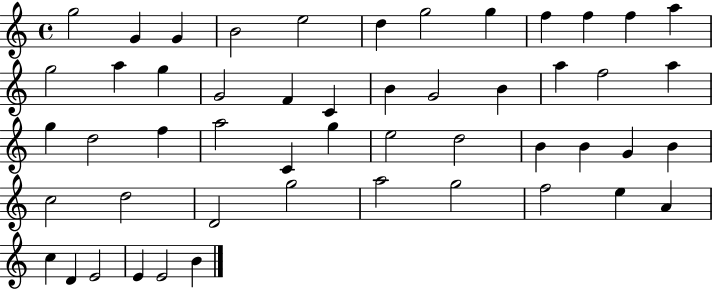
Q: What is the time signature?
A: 4/4